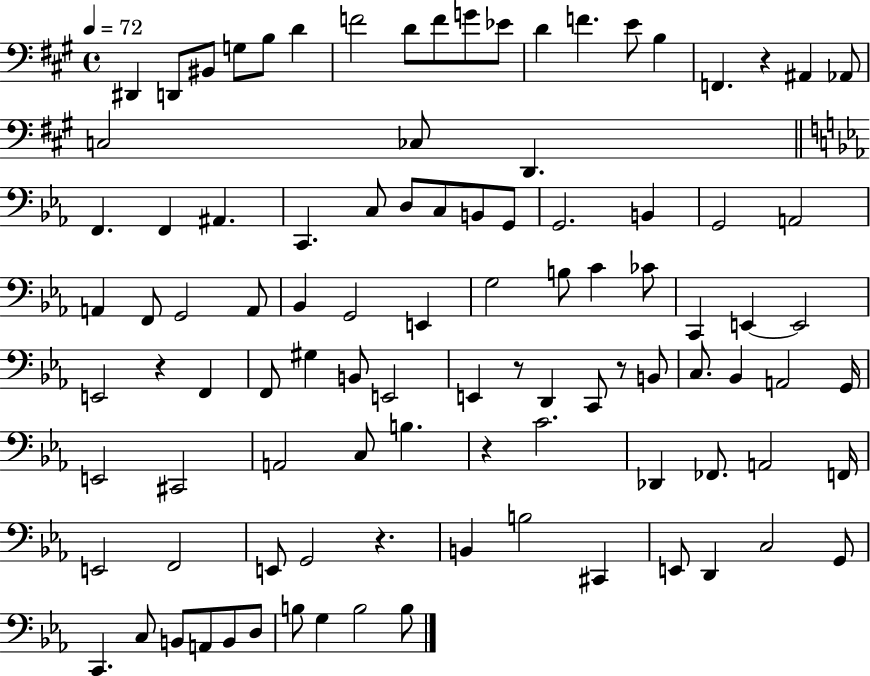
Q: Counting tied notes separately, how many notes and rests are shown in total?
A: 99